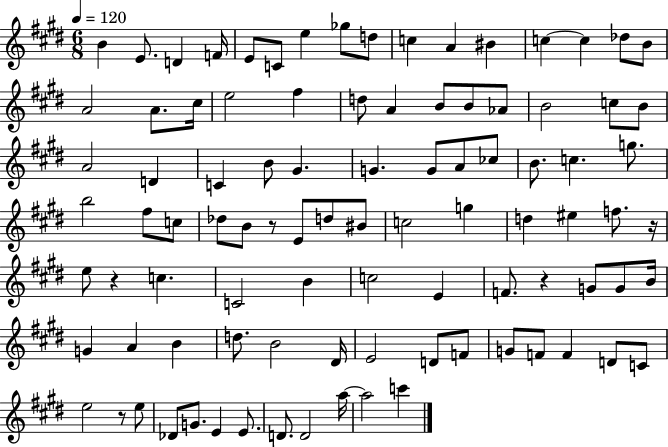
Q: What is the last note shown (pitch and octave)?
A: C6